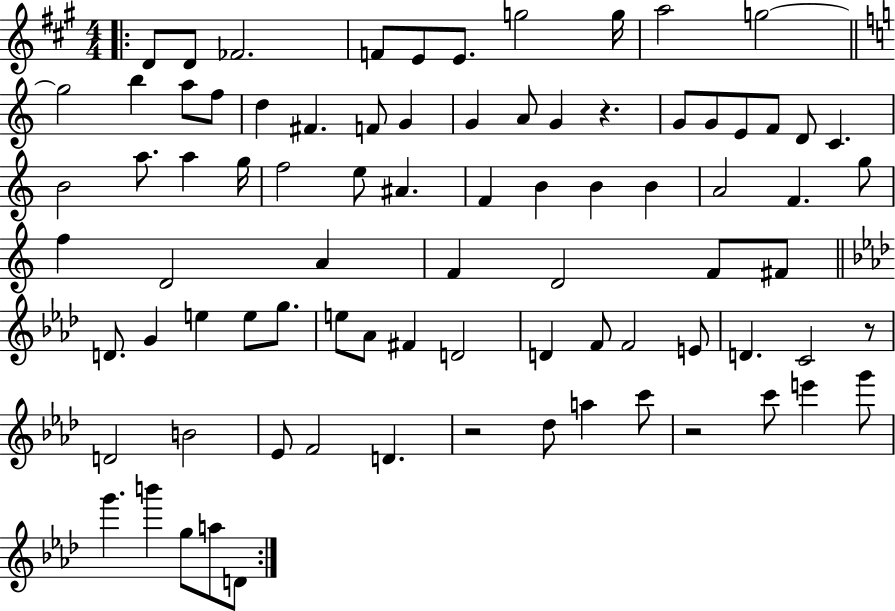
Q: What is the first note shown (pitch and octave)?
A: D4